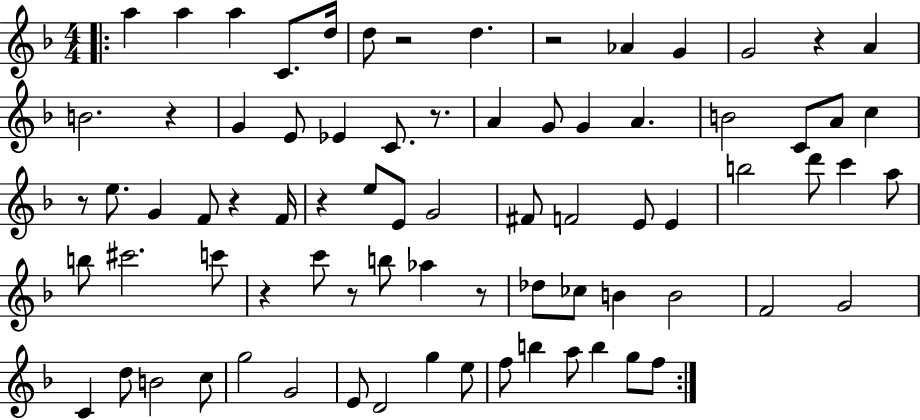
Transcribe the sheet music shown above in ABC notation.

X:1
T:
M:4/4
L:1/8
K:F
|: a2 a2 a2 C3/2 d/2 | d z4 d3 | z4 _A2 G2 | G4 z2 A2 |
=B6 z2 | G2 E _E2 C3/2 z3/2 | A2 G G2 A3 | =B4 C A c2 |
z e3/2 G2 F z2 F/2 | z2 e E G4 | ^F =F4 E E2 | =b4 d' c'2 a |
=b ^c'6 =c' | z2 c' z =b _a2 z | _d _c =B2 =B4 | F4 G4 |
C2 d =B4 c | g4 G4 | E D4 g2 e | f =b2 a =b2 g f :|